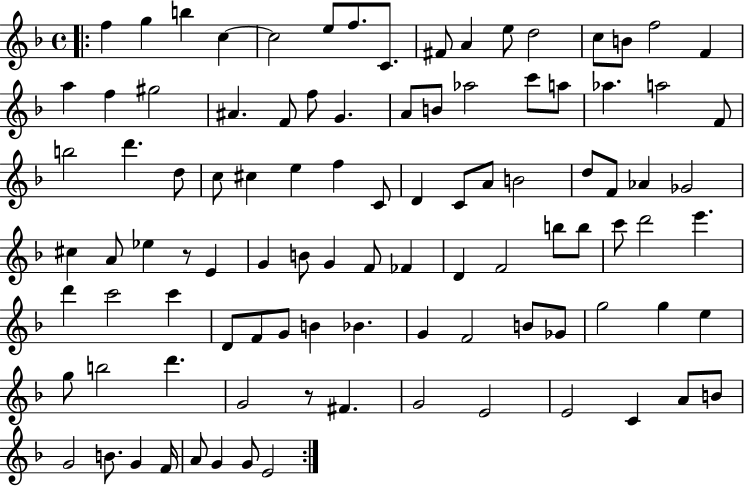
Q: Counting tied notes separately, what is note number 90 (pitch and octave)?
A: G4